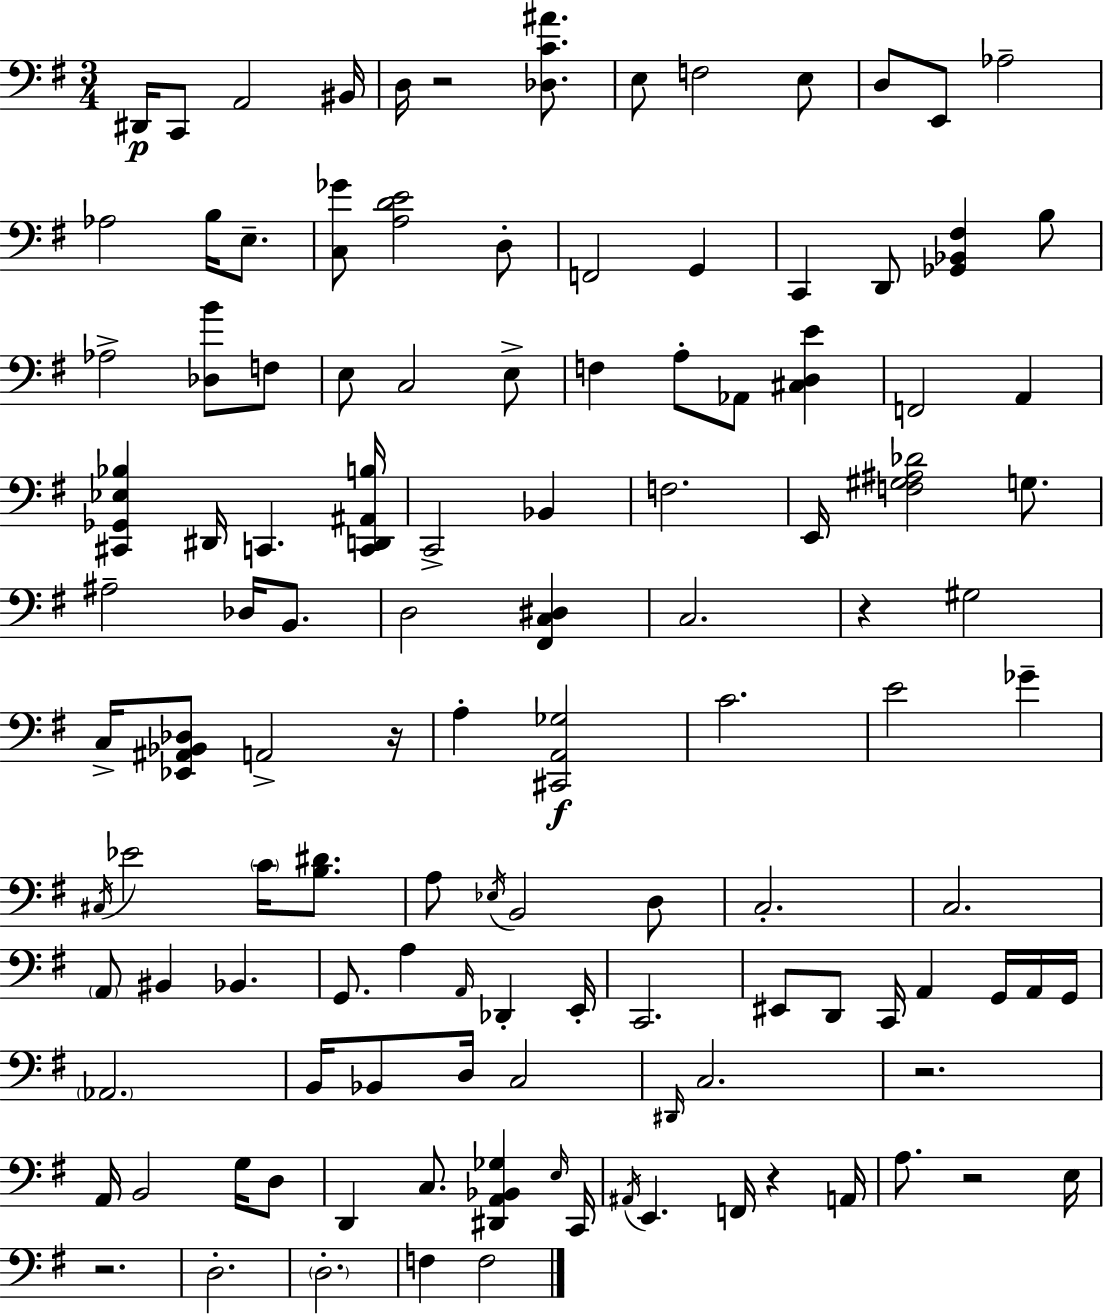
D#2/s C2/e A2/h B#2/s D3/s R/h [Db3,C4,A#4]/e. E3/e F3/h E3/e D3/e E2/e Ab3/h Ab3/h B3/s E3/e. [C3,Gb4]/e [A3,D4,E4]/h D3/e F2/h G2/q C2/q D2/e [Gb2,Bb2,F#3]/q B3/e Ab3/h [Db3,B4]/e F3/e E3/e C3/h E3/e F3/q A3/e Ab2/e [C#3,D3,E4]/q F2/h A2/q [C#2,Gb2,Eb3,Bb3]/q D#2/s C2/q. [C2,D2,A#2,B3]/s C2/h Bb2/q F3/h. E2/s [F3,G#3,A#3,Db4]/h G3/e. A#3/h Db3/s B2/e. D3/h [F#2,C3,D#3]/q C3/h. R/q G#3/h C3/s [Eb2,A#2,Bb2,Db3]/e A2/h R/s A3/q [C#2,A2,Gb3]/h C4/h. E4/h Gb4/q {C#3/s} Eb4/h C4/s [B3,D#4]/e. A3/e {Eb3/s} B2/h D3/e C3/h. C3/h. A2/e B#2/q Bb2/q. G2/e. A3/q {A2/s} Db2/q E2/s C2/h. E#2/e D2/e C2/s A2/q G2/s A2/s G2/s Ab2/h. B2/s Bb2/e D3/s C3/h {D#2/s} C3/h. R/h. A2/s B2/h G3/s D3/e D2/q C3/e. [D#2,A2,Bb2,Gb3]/q {E3/s} C2/s {A#2/s} E2/q. F2/s R/q A2/s A3/e. R/h E3/s R/h. D3/h. D3/h. F3/q F3/h